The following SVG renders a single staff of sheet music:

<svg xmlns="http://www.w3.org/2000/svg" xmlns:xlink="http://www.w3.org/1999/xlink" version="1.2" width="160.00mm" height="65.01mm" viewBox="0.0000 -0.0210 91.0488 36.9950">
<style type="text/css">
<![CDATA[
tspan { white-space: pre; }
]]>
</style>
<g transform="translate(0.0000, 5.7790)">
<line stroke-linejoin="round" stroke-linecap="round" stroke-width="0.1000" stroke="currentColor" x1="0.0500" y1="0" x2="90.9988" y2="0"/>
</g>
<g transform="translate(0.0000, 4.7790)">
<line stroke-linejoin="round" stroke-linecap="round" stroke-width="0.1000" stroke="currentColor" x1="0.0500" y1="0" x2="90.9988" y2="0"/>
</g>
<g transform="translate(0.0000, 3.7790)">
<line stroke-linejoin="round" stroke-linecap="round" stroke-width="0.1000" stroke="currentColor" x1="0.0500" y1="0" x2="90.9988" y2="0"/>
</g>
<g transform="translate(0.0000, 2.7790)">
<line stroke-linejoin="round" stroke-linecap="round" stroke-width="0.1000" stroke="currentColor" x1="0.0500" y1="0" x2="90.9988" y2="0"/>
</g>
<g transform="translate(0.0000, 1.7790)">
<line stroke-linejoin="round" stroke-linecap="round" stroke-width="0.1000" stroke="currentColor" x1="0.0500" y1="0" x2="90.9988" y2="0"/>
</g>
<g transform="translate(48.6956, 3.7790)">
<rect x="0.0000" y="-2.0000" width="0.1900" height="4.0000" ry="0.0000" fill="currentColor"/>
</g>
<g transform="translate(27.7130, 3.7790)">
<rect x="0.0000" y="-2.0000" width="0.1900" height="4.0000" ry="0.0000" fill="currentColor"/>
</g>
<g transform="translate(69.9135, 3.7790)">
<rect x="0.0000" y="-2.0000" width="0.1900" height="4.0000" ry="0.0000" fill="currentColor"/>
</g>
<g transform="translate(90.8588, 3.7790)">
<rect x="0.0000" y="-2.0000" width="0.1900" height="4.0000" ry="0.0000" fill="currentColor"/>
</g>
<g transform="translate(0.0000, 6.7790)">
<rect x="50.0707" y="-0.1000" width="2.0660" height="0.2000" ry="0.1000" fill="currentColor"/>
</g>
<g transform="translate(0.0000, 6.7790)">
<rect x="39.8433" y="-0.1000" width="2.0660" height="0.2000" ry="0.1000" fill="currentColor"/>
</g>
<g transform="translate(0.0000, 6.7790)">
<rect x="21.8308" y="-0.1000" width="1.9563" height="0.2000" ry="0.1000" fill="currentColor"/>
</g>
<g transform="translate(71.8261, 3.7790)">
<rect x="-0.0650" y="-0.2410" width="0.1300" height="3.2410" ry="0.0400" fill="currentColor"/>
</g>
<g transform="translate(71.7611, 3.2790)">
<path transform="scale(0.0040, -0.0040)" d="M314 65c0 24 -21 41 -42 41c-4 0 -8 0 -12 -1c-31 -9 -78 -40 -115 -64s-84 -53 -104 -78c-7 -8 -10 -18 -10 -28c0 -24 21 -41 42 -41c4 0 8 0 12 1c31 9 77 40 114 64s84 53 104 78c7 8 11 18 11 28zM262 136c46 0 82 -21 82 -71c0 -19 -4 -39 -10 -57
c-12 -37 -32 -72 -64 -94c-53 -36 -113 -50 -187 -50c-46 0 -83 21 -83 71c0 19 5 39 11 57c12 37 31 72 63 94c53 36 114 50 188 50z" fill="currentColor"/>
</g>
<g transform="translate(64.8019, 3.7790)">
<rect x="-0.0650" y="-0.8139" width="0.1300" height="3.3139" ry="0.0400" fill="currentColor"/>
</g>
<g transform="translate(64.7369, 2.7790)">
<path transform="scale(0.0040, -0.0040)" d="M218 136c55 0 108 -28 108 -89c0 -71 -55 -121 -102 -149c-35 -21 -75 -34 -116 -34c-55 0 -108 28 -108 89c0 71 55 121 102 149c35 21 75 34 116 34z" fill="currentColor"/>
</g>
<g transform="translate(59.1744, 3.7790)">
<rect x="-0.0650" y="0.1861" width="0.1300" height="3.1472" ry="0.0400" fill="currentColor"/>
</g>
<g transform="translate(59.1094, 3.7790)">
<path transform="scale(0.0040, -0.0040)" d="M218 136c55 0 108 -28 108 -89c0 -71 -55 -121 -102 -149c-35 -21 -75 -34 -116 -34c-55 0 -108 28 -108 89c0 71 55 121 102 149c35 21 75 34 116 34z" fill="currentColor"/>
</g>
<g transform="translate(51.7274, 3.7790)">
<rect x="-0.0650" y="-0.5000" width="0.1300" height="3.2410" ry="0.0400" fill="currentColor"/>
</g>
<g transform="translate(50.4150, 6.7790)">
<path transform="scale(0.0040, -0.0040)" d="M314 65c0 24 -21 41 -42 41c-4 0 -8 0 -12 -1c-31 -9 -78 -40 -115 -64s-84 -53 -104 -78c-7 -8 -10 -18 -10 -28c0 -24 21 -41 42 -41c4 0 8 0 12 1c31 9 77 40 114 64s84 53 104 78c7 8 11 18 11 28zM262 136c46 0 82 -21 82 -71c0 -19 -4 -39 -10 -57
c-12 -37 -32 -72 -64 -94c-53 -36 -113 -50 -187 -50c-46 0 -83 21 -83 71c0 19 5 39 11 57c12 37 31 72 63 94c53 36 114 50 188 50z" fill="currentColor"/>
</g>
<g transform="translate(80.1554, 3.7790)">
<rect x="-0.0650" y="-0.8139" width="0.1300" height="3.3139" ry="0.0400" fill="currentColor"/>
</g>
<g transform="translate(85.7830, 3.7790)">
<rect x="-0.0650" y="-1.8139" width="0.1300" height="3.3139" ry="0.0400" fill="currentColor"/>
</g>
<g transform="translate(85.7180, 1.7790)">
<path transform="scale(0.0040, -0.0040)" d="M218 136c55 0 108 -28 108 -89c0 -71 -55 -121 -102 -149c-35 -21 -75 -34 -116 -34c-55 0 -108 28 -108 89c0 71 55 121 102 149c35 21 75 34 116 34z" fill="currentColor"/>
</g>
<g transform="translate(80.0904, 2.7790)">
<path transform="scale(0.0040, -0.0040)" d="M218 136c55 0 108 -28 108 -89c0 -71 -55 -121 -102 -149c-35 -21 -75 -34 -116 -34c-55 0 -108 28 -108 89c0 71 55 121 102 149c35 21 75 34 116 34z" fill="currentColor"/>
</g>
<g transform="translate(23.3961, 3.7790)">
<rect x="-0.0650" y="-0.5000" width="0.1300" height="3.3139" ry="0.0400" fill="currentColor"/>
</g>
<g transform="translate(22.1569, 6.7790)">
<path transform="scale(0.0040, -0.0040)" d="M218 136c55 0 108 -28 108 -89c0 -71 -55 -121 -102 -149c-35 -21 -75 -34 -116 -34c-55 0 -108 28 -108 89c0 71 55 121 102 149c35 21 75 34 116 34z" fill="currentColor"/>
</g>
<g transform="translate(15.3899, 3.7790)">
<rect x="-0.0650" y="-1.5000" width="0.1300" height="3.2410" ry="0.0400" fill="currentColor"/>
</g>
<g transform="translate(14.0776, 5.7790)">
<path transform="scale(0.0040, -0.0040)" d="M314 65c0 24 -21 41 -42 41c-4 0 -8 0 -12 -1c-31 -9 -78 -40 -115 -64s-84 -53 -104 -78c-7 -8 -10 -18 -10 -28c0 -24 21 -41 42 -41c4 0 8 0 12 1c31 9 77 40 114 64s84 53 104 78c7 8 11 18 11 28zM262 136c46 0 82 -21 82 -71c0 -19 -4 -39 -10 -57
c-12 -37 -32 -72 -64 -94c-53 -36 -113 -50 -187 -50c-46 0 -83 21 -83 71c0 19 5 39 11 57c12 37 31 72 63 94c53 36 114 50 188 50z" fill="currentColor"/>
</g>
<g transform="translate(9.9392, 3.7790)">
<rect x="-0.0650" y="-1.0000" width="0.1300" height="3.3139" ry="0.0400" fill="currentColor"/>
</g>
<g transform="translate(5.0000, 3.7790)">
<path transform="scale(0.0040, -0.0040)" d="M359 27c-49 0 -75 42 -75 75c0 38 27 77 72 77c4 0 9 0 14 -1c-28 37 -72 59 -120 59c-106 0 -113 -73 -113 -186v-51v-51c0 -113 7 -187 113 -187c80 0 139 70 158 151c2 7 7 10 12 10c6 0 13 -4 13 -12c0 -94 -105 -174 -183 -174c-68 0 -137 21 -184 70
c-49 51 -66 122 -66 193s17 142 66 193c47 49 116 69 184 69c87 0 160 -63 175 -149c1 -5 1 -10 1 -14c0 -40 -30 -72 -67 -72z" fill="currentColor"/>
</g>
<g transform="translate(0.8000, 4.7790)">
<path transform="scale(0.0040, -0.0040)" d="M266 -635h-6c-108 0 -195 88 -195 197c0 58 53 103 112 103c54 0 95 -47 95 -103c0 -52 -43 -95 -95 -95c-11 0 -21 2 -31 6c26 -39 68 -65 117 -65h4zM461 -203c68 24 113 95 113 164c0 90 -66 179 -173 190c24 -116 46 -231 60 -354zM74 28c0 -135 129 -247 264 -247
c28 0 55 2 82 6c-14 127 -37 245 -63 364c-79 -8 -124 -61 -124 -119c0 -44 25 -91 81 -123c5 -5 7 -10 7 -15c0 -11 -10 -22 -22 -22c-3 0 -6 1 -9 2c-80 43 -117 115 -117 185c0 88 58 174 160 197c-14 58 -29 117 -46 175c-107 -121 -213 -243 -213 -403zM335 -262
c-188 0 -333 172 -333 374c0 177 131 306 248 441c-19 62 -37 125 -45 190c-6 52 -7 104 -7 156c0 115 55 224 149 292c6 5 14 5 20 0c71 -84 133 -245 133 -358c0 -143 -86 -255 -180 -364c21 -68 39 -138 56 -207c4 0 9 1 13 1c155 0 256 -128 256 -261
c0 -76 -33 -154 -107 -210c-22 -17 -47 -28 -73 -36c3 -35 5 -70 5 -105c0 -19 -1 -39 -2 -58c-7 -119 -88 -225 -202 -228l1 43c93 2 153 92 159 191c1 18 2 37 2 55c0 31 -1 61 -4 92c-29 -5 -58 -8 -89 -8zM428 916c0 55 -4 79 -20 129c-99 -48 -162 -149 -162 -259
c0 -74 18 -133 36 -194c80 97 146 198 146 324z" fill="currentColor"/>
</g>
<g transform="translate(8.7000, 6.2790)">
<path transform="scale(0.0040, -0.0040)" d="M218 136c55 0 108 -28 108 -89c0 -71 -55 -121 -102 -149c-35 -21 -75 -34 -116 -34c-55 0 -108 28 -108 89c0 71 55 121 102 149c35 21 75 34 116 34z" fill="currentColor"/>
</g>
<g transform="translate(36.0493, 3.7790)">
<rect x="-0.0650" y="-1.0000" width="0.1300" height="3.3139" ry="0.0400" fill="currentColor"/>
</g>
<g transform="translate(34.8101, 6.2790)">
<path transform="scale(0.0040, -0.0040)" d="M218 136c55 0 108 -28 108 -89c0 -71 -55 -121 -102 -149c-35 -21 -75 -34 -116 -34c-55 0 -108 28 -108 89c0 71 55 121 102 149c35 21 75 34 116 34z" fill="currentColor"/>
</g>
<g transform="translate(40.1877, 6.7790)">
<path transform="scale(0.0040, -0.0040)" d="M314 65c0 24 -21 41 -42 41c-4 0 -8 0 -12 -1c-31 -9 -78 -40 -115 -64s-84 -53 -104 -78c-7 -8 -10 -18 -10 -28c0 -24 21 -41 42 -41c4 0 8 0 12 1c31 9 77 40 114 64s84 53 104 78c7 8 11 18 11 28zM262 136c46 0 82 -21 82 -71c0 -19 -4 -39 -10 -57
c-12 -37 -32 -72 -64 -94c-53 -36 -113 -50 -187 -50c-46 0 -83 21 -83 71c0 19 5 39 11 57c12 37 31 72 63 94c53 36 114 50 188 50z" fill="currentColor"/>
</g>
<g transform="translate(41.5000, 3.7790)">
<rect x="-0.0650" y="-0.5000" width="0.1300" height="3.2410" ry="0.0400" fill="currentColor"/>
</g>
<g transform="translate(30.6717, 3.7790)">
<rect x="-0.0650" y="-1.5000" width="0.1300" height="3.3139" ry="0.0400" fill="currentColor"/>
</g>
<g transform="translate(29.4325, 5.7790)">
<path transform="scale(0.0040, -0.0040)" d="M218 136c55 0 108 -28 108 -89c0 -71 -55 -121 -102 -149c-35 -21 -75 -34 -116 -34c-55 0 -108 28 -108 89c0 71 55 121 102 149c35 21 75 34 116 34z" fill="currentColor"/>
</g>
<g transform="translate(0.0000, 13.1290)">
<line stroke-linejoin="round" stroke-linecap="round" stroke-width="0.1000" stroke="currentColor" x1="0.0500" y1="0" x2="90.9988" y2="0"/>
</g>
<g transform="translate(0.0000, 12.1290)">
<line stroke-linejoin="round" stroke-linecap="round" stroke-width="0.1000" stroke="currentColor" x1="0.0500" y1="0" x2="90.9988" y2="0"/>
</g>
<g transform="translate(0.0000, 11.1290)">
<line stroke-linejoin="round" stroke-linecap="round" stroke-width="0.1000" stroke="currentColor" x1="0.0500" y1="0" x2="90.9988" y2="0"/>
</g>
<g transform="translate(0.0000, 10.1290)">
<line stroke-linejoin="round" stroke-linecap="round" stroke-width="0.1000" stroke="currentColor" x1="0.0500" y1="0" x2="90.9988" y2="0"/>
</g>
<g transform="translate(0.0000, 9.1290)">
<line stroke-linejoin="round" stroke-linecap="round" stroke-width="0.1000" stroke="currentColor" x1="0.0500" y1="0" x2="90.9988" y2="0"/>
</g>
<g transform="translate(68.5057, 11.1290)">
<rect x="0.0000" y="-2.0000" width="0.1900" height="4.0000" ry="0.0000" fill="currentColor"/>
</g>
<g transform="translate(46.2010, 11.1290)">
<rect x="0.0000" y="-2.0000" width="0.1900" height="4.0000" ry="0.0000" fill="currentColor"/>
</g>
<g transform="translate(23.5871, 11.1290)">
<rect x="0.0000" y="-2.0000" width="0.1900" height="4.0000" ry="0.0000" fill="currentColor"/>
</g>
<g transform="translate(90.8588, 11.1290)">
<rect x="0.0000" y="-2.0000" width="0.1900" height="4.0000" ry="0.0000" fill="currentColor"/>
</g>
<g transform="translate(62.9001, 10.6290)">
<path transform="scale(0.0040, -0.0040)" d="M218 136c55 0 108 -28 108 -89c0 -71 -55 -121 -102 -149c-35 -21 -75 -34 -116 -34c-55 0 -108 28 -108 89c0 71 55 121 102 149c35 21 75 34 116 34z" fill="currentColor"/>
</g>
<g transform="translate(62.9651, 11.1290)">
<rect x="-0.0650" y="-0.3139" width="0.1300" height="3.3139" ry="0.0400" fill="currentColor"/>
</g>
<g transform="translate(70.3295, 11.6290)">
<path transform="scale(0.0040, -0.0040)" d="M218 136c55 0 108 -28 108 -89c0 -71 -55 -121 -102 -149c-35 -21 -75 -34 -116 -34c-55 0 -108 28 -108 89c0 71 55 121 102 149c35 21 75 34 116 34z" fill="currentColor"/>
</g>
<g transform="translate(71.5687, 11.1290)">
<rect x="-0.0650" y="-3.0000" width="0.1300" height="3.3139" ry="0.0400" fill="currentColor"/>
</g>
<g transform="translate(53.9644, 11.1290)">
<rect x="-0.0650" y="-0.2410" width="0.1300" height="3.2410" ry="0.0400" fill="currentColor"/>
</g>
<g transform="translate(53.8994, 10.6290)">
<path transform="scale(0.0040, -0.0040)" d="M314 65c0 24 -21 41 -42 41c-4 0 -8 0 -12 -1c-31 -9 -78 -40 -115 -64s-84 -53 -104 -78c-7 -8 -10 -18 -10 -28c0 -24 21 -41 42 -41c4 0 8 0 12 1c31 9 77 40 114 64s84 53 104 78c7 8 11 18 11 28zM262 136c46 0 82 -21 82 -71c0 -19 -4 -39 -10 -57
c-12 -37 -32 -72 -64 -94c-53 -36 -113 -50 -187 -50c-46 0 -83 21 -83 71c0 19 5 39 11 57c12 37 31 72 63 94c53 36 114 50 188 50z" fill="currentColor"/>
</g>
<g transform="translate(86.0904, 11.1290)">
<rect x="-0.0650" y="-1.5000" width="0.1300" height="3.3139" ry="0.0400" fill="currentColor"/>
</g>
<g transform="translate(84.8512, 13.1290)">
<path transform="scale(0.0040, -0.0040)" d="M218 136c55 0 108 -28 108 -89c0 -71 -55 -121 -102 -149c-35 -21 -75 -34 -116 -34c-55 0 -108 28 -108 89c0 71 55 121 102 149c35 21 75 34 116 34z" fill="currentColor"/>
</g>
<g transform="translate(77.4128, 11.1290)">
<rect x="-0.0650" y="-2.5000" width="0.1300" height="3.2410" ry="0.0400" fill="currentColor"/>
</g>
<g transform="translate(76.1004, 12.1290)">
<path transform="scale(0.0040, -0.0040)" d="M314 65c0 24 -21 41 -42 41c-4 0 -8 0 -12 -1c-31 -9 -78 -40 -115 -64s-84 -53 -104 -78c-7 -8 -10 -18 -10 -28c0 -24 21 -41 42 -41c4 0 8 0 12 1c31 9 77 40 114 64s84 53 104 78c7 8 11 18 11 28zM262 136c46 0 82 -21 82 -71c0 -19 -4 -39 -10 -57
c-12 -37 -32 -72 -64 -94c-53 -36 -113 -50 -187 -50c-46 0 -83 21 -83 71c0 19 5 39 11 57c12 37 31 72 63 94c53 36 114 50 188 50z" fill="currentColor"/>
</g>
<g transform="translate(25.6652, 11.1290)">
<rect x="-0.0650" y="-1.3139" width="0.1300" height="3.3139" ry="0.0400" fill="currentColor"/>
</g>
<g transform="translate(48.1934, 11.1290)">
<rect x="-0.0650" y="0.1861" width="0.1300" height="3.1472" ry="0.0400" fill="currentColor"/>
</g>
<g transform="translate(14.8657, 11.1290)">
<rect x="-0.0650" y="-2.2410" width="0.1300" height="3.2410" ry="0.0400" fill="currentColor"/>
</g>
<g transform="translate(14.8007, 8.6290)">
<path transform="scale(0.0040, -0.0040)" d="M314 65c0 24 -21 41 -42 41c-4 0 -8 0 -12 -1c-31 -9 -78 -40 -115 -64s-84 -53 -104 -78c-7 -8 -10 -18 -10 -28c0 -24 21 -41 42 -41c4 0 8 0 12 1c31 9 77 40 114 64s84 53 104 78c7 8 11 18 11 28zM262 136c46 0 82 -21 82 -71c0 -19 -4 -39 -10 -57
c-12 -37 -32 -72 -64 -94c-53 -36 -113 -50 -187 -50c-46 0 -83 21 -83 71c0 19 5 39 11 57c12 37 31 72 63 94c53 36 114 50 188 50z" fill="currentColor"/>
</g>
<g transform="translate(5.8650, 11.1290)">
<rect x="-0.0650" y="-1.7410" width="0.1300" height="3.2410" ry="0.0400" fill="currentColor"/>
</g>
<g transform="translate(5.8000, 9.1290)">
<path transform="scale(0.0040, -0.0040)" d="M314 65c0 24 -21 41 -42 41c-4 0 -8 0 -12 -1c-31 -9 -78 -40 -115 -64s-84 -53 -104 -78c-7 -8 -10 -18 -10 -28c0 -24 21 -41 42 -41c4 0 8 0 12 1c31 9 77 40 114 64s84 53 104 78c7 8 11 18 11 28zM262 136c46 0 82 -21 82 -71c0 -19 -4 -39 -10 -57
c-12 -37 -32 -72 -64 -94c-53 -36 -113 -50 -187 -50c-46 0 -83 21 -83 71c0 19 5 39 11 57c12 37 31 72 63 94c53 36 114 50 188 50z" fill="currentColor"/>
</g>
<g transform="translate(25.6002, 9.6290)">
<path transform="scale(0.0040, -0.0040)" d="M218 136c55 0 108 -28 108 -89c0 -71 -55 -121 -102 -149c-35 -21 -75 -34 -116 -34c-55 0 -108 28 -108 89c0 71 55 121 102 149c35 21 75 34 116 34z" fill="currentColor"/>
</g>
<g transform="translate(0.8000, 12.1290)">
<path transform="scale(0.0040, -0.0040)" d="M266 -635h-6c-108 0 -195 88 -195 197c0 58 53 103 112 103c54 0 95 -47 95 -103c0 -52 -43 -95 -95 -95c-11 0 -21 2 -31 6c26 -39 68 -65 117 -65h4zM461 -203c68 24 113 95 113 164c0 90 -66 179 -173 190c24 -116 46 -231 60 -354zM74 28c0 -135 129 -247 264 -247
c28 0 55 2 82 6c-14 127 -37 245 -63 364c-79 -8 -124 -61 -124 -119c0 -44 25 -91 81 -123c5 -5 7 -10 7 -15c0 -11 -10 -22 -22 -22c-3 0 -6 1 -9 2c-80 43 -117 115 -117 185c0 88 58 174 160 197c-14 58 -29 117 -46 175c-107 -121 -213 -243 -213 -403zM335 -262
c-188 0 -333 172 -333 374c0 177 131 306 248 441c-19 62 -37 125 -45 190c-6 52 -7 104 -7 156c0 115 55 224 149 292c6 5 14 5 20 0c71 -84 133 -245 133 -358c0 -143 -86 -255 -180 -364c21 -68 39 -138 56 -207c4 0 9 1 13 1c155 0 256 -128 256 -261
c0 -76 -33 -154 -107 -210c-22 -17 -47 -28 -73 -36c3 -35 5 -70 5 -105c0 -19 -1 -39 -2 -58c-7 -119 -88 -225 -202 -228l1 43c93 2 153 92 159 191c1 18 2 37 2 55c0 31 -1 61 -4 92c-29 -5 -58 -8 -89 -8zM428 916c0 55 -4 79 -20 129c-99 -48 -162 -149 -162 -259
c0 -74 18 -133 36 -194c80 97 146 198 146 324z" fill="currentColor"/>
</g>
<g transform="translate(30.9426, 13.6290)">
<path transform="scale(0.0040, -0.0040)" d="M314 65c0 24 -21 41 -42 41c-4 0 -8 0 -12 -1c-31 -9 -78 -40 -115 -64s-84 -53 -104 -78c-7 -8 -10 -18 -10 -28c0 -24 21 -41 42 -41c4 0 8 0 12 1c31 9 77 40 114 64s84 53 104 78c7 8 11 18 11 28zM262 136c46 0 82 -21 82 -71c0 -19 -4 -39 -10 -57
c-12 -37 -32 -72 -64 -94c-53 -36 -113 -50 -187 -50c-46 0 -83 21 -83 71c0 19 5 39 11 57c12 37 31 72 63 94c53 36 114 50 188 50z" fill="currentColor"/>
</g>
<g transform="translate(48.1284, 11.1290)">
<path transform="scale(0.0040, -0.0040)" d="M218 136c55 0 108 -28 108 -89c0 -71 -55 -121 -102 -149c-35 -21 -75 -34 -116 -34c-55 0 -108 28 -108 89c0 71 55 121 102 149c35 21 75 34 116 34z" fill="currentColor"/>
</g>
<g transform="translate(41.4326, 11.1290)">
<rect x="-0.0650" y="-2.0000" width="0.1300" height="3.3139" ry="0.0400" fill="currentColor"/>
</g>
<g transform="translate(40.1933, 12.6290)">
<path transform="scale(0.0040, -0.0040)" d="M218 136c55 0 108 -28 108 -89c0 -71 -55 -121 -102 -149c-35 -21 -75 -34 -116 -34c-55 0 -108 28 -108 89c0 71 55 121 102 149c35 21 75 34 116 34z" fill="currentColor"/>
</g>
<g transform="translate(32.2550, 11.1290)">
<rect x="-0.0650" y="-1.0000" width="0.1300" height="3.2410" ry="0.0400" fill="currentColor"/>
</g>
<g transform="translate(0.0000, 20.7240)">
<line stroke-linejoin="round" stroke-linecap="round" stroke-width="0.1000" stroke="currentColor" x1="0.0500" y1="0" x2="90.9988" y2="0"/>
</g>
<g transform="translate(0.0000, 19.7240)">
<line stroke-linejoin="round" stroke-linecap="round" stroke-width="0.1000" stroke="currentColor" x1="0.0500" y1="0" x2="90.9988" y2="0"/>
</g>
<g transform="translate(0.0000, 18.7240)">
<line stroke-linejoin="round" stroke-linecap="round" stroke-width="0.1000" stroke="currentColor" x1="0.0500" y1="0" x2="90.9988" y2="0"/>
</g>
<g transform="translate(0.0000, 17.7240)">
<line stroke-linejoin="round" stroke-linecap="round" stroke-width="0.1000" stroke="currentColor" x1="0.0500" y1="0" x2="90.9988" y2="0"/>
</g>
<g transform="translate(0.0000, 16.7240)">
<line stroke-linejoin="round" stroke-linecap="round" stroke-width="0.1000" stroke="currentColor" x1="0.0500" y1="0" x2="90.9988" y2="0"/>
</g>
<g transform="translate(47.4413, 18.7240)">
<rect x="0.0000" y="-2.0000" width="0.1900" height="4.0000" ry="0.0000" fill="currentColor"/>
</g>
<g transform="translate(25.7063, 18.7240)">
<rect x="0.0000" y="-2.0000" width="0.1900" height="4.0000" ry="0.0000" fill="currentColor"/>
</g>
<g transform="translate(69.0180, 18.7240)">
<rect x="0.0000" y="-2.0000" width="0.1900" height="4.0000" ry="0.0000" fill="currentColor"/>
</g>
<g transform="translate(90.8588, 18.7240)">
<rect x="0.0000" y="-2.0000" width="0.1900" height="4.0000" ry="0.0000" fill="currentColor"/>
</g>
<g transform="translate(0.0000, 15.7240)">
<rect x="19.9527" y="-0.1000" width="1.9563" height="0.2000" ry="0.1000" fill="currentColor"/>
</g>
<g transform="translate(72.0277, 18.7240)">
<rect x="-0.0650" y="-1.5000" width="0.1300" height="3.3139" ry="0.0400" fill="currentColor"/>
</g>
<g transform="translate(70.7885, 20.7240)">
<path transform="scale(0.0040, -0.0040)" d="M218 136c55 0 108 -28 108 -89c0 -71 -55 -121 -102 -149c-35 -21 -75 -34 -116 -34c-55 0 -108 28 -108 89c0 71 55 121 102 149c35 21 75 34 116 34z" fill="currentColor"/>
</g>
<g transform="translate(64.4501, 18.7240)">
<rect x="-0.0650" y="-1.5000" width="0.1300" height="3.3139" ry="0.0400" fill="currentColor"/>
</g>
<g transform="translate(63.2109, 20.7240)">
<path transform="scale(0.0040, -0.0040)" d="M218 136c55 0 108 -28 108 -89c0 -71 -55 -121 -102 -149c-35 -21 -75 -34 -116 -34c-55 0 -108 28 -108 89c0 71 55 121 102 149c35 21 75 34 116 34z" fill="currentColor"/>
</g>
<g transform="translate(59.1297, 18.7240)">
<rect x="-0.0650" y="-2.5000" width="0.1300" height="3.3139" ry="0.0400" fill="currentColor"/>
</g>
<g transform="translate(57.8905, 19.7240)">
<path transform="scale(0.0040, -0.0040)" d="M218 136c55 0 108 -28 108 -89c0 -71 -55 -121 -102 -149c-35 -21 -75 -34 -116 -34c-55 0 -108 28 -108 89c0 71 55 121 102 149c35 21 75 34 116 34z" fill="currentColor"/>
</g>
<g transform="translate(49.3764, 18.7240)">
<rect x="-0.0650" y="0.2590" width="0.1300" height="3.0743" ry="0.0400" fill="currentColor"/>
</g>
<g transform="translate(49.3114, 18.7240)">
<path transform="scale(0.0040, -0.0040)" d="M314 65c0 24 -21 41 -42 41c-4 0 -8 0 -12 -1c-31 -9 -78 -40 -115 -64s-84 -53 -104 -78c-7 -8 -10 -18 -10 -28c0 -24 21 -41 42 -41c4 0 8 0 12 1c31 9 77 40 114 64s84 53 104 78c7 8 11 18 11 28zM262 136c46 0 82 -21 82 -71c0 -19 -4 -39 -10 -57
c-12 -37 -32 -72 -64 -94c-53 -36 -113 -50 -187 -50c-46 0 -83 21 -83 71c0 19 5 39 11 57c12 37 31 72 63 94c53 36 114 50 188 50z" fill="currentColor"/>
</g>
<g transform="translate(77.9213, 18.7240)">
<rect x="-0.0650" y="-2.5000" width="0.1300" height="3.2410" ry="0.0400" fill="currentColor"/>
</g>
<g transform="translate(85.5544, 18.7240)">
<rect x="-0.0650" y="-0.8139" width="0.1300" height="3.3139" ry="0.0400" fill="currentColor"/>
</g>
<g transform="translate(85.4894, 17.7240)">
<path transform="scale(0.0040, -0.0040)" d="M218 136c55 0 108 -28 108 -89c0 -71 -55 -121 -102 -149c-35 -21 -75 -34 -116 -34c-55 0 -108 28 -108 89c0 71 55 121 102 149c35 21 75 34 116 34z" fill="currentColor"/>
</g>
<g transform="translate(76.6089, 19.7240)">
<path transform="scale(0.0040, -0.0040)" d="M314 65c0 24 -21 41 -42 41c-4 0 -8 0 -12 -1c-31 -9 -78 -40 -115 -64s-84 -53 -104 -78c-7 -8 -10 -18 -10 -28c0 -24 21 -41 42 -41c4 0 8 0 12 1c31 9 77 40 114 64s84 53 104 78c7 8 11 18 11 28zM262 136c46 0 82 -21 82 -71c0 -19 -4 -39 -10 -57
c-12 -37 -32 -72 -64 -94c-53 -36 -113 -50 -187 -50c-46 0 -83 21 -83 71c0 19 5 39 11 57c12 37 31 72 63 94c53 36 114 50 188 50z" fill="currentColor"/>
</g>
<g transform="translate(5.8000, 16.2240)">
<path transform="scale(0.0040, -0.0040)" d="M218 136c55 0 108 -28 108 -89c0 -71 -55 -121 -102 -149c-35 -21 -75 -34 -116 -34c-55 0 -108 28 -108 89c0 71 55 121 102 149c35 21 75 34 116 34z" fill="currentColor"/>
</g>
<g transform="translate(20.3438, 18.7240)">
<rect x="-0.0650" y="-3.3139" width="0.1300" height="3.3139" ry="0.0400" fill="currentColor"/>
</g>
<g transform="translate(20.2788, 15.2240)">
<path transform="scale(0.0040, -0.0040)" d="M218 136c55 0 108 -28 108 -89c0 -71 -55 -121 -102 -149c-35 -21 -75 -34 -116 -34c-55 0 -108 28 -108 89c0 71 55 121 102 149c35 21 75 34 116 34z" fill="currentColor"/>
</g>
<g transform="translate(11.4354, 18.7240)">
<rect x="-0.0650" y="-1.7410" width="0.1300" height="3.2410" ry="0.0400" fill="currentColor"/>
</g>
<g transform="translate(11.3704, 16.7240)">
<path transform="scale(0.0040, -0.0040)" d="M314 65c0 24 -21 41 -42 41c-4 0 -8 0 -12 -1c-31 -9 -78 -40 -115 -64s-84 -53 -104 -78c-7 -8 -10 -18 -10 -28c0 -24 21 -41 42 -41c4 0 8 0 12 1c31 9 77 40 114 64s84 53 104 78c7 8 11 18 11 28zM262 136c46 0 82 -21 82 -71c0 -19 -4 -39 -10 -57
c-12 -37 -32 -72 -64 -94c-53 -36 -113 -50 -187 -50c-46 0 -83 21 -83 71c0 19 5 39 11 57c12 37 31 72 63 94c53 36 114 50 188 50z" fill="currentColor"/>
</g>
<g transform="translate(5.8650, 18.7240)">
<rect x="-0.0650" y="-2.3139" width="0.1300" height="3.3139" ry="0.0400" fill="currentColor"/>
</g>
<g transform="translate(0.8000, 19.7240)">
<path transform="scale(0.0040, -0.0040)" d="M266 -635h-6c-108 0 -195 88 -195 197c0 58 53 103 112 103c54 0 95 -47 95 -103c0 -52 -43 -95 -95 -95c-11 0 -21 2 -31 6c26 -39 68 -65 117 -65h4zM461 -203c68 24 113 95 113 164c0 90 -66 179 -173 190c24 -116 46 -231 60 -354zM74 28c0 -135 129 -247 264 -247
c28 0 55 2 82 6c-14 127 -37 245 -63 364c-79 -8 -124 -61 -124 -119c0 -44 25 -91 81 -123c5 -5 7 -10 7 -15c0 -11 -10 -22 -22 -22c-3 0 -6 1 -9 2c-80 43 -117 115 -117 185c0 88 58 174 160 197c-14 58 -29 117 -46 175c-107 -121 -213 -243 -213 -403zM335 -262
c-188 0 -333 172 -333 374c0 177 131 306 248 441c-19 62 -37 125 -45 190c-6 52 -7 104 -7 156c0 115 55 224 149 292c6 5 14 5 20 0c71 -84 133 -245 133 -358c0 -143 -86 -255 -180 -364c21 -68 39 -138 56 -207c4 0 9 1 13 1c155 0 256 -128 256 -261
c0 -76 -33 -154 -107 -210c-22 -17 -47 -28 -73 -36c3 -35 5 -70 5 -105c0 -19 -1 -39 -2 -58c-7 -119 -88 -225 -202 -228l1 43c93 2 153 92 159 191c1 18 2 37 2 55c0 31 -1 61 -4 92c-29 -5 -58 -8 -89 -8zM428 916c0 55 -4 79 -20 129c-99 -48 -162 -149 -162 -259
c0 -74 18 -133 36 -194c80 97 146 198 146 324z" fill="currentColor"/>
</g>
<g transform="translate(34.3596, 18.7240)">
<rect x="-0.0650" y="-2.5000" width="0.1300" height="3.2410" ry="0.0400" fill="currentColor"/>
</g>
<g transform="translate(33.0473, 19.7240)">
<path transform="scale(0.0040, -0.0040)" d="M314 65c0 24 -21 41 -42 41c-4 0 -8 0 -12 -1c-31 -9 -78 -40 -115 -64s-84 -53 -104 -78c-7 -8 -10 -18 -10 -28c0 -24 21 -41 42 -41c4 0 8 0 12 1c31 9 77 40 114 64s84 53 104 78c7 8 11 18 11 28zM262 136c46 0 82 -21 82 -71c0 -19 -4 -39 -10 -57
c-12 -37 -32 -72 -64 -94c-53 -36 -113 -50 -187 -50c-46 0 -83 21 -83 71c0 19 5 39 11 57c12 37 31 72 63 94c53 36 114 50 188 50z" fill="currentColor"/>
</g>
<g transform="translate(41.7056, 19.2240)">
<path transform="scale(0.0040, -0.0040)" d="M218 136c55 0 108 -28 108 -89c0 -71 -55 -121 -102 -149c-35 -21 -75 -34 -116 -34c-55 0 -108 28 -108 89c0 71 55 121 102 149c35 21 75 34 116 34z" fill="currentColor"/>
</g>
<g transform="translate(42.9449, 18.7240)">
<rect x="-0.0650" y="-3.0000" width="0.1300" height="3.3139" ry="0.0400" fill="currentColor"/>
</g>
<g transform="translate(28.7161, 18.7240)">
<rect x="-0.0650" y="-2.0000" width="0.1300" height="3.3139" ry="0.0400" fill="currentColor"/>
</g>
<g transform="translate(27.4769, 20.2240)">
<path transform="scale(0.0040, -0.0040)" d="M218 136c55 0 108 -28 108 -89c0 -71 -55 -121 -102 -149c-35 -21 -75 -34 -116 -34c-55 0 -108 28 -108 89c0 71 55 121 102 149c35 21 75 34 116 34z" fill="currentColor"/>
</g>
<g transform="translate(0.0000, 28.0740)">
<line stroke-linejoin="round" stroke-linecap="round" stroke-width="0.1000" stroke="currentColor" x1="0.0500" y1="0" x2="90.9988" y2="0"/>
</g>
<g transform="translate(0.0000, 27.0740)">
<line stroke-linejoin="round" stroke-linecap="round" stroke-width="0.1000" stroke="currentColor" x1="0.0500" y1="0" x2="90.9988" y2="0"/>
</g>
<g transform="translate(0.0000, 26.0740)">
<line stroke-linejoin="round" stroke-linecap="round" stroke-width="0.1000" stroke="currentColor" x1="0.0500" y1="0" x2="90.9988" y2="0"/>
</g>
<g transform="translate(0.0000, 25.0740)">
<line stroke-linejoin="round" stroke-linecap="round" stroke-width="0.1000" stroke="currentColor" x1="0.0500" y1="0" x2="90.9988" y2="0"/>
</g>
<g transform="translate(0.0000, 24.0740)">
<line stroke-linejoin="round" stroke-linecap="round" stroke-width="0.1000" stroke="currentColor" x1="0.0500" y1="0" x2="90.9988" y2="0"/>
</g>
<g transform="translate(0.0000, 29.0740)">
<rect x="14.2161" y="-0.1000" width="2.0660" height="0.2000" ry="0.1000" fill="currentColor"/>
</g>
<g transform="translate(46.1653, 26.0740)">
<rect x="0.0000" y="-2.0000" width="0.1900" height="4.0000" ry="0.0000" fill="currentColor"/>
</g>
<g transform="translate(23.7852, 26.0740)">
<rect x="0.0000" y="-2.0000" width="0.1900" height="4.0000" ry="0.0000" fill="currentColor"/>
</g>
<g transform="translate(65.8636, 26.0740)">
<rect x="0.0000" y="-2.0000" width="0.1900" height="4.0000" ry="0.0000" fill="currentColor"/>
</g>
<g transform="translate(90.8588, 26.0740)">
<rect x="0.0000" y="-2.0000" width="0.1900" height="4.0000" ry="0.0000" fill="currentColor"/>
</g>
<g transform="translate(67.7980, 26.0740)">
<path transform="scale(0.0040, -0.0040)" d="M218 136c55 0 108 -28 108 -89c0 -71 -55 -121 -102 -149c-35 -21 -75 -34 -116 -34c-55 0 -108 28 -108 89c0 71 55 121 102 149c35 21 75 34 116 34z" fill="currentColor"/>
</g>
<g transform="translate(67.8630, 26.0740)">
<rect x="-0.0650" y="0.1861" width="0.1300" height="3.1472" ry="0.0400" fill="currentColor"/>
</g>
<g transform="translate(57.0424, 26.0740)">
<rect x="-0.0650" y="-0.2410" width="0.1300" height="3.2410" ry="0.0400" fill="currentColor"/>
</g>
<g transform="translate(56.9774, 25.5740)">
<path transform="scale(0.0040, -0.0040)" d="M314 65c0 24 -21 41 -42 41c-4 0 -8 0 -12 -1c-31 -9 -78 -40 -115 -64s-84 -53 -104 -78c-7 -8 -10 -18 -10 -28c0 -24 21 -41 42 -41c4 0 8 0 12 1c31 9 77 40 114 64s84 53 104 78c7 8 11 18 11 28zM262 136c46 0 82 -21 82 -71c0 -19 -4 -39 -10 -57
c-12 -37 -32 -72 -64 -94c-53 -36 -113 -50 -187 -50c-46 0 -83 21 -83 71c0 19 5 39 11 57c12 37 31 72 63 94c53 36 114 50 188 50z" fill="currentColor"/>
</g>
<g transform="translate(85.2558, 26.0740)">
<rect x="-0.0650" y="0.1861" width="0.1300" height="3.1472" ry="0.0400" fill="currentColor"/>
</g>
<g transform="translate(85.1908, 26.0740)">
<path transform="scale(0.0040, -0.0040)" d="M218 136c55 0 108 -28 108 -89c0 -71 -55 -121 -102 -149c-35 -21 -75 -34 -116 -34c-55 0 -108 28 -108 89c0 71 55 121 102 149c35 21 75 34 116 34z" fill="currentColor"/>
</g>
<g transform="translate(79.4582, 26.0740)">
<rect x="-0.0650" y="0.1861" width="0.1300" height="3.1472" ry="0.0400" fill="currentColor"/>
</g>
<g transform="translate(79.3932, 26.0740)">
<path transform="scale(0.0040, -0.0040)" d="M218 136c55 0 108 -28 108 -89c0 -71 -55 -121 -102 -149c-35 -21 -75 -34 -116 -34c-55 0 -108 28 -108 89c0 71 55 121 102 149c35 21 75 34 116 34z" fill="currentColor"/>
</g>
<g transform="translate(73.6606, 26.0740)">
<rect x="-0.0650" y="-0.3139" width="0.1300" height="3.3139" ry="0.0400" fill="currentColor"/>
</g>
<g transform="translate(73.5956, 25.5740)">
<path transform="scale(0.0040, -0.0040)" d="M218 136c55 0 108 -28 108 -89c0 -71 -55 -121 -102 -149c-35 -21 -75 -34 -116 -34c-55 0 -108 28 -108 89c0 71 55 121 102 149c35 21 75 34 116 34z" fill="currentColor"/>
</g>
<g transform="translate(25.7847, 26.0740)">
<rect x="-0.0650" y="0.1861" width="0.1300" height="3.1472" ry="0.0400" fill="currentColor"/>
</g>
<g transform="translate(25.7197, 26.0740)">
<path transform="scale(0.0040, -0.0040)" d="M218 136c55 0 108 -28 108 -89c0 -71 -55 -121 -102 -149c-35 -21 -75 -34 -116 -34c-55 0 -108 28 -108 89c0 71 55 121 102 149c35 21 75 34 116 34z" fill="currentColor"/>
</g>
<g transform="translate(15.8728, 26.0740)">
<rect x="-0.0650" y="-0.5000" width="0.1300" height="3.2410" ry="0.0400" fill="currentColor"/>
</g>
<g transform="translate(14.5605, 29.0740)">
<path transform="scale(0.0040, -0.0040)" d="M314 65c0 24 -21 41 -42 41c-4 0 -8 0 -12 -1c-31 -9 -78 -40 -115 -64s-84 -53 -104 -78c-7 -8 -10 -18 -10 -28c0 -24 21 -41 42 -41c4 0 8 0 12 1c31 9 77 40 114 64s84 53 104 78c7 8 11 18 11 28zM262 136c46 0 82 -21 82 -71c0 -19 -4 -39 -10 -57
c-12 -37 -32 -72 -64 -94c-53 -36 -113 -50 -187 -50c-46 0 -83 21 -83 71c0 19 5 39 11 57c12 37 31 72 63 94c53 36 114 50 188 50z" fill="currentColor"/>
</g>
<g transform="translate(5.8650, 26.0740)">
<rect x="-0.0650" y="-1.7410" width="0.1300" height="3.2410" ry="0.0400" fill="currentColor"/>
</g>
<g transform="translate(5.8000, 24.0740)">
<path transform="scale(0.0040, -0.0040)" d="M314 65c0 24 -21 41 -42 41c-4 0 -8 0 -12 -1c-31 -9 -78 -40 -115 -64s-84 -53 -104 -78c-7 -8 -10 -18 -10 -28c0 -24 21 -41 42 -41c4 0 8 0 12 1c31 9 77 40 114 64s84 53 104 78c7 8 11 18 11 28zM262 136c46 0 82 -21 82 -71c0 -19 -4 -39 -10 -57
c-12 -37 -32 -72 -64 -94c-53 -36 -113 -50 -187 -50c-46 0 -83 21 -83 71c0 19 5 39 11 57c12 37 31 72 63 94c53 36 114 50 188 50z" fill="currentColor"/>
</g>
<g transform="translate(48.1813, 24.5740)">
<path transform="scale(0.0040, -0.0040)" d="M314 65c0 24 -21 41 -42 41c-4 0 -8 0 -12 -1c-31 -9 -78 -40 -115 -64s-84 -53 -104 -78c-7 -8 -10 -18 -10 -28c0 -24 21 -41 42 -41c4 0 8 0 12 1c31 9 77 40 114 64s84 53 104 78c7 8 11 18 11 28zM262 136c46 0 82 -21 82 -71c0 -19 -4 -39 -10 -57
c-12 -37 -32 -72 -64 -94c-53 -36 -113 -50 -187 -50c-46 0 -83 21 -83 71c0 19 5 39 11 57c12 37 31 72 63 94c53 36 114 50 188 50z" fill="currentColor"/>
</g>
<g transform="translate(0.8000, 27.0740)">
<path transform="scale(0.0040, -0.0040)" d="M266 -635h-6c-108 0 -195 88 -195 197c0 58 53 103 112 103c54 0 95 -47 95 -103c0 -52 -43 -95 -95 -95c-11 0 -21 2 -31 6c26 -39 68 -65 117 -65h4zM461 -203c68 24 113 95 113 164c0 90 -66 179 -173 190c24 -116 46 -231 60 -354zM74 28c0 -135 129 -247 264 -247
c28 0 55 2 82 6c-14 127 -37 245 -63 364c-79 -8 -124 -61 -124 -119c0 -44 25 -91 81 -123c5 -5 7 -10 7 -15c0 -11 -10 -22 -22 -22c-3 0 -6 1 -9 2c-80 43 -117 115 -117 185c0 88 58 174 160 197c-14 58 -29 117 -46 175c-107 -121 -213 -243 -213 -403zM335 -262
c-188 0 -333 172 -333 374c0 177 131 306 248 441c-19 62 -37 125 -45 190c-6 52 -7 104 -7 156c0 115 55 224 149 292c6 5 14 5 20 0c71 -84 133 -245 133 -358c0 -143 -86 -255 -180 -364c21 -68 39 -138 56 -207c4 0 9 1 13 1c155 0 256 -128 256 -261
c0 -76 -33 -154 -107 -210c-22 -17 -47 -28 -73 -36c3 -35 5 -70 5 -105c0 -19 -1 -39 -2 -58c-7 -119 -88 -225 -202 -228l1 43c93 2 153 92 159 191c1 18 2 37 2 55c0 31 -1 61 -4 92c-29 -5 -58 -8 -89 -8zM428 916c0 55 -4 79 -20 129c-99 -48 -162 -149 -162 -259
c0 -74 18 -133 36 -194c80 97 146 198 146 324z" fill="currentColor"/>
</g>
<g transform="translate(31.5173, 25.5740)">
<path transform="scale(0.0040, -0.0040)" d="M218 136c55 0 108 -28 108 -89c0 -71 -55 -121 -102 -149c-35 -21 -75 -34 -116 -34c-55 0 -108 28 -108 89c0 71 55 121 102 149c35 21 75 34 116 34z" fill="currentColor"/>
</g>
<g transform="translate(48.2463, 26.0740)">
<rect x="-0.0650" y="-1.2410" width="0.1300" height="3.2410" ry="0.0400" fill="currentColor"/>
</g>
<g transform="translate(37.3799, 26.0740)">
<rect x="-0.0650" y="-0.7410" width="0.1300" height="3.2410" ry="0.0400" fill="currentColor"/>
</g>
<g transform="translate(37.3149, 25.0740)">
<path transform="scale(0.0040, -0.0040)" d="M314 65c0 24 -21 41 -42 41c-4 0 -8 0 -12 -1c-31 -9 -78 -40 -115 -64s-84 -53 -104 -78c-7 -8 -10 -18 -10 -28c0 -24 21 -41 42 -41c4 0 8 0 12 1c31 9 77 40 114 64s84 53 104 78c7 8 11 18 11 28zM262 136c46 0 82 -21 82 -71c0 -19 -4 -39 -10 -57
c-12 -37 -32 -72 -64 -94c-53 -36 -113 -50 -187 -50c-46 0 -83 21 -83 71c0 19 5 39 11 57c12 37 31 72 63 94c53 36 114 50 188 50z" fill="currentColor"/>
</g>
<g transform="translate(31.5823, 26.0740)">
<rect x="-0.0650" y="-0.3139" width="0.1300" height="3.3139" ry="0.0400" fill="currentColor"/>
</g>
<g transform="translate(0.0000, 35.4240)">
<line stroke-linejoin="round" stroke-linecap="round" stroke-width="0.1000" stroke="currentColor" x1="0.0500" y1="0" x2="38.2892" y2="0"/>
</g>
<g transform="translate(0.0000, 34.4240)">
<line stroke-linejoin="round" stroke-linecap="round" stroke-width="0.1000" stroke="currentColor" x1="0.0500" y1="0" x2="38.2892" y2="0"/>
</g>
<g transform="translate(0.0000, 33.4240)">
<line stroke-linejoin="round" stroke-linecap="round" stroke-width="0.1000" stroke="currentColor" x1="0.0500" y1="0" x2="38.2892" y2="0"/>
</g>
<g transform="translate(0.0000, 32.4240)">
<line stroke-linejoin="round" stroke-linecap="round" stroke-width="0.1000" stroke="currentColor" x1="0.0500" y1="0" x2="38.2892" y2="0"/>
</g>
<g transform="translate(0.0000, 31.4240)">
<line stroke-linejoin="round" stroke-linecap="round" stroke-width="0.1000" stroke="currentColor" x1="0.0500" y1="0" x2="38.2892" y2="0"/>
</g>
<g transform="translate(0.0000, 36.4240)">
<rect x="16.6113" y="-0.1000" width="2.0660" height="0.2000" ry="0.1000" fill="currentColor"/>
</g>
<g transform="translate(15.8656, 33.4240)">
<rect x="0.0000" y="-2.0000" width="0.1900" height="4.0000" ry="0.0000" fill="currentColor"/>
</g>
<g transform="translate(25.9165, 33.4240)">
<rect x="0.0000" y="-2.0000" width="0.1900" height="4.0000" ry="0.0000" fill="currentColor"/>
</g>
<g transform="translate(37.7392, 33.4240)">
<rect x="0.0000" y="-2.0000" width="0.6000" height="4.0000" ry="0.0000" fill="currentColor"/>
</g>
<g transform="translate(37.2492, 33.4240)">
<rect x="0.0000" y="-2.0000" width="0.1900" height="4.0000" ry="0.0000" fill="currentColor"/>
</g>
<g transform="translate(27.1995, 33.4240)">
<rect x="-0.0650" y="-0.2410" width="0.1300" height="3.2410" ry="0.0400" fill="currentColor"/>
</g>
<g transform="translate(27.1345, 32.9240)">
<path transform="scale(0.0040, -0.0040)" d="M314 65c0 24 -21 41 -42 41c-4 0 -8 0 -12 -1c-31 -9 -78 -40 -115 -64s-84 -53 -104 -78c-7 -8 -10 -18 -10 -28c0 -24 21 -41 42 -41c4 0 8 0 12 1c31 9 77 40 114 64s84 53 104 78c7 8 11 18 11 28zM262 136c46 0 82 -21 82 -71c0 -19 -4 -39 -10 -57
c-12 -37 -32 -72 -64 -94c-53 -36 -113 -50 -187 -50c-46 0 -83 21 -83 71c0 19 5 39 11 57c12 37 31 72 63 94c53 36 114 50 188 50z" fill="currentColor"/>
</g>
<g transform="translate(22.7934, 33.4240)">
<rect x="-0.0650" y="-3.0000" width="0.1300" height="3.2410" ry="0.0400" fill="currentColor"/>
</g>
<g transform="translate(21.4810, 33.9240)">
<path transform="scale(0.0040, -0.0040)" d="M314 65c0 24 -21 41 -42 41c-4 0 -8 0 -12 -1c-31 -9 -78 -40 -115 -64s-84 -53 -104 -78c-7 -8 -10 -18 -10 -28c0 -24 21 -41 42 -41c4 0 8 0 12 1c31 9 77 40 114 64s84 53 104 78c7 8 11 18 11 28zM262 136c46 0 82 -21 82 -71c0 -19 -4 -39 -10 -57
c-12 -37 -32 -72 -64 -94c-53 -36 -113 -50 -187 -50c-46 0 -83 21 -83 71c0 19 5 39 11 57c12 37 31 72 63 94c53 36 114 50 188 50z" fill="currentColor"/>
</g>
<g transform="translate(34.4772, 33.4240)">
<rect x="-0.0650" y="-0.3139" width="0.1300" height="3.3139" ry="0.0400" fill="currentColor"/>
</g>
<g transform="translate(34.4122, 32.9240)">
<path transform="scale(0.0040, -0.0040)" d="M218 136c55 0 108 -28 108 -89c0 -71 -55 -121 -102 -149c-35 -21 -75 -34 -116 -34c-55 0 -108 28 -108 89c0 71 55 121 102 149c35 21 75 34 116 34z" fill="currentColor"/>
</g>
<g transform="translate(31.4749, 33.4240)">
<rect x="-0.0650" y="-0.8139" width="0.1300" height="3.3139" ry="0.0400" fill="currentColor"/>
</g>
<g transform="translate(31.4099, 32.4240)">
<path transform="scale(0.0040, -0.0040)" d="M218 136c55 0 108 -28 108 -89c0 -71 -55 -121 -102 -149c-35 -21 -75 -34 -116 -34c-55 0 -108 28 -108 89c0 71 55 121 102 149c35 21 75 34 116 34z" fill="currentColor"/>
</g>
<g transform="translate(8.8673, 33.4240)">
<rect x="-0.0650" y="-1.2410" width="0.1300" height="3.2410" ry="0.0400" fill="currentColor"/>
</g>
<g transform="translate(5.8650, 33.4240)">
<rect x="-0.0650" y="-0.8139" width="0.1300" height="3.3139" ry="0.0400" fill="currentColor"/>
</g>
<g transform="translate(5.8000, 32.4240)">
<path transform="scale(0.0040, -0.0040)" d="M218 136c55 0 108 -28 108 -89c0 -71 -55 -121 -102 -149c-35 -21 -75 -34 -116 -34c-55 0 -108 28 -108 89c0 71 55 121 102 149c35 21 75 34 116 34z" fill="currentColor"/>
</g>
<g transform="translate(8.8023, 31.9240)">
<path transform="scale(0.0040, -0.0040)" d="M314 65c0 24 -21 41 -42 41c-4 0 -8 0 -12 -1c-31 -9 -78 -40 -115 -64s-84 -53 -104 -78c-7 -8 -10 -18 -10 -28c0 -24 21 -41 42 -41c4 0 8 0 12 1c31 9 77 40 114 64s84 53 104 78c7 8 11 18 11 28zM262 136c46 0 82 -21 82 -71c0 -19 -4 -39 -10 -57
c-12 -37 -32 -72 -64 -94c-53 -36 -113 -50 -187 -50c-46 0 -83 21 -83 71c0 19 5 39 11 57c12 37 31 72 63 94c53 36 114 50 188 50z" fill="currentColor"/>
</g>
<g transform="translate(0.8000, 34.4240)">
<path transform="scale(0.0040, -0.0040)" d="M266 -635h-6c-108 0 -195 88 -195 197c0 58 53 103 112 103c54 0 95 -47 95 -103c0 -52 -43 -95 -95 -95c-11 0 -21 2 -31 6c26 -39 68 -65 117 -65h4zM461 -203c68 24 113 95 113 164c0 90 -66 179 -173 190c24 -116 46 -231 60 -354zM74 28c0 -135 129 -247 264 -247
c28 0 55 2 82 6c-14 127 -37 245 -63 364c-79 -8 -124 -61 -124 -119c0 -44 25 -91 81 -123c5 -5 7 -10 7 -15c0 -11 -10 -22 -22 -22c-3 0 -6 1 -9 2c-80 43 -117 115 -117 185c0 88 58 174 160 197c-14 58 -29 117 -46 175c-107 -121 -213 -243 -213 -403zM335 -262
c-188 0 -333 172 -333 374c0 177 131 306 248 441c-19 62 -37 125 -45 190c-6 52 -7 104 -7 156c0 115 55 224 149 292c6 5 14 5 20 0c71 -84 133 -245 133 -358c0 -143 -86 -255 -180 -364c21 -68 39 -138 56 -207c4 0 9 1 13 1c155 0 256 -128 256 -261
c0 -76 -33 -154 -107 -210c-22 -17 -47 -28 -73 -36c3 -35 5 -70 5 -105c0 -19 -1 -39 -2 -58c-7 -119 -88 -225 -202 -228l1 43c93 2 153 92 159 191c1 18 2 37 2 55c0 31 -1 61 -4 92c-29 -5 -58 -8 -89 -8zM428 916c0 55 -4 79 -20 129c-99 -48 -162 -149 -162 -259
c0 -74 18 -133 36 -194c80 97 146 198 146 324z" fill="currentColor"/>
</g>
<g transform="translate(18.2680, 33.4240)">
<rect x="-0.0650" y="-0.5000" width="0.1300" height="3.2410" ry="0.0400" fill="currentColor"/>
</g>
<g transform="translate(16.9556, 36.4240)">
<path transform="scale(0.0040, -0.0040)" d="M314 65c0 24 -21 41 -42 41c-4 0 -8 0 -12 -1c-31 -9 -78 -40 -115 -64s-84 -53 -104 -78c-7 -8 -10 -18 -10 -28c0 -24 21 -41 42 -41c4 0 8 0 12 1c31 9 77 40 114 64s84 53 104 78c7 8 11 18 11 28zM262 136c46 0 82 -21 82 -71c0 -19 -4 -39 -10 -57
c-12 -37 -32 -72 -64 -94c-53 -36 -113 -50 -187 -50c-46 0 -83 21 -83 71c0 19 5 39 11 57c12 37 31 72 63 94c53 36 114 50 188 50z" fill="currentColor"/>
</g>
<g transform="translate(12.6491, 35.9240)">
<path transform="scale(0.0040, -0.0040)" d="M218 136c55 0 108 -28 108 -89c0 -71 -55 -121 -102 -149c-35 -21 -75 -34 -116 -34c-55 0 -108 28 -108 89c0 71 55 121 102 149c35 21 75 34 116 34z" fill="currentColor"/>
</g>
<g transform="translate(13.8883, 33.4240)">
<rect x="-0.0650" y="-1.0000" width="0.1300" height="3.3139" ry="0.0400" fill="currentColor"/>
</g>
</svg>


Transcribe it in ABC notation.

X:1
T:
M:C
L:1/8
K:C
D2 E4 C2 | E2 D2 C4 | C4 B2 d2 | c4 d2 f2 |
f4 g4 | e2 D4 F2 | B2 c4 c2 | A2 G4 E2 |
g2 f4 b2 | F2 G4 A2 | B4 G2 E2 | E2 G4 d2 |
f4 C4 | B2 c2 d4 | e4 c4 | B2 c2 B2 B2 |
d2 e4 D2 | C4 A4 | c4 d2 c2 |]